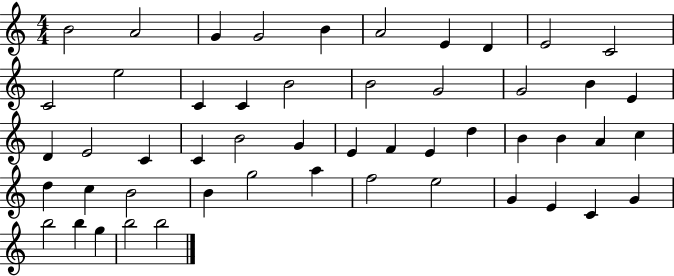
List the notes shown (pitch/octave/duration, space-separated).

B4/h A4/h G4/q G4/h B4/q A4/h E4/q D4/q E4/h C4/h C4/h E5/h C4/q C4/q B4/h B4/h G4/h G4/h B4/q E4/q D4/q E4/h C4/q C4/q B4/h G4/q E4/q F4/q E4/q D5/q B4/q B4/q A4/q C5/q D5/q C5/q B4/h B4/q G5/h A5/q F5/h E5/h G4/q E4/q C4/q G4/q B5/h B5/q G5/q B5/h B5/h